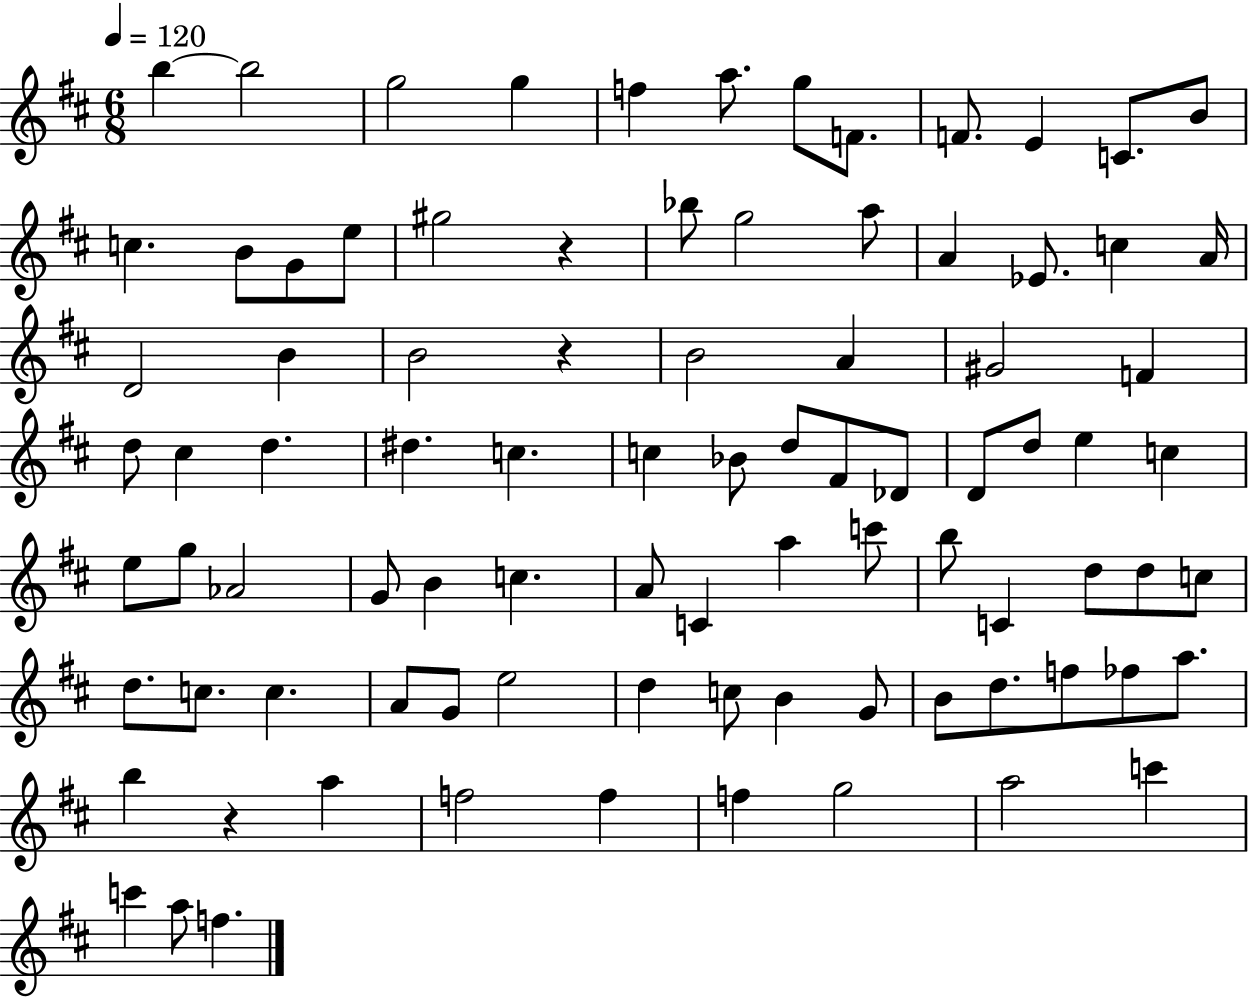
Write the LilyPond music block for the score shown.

{
  \clef treble
  \numericTimeSignature
  \time 6/8
  \key d \major
  \tempo 4 = 120
  b''4~ b''2 | g''2 g''4 | f''4 a''8. g''8 f'8. | f'8. e'4 c'8. b'8 | \break c''4. b'8 g'8 e''8 | gis''2 r4 | bes''8 g''2 a''8 | a'4 ees'8. c''4 a'16 | \break d'2 b'4 | b'2 r4 | b'2 a'4 | gis'2 f'4 | \break d''8 cis''4 d''4. | dis''4. c''4. | c''4 bes'8 d''8 fis'8 des'8 | d'8 d''8 e''4 c''4 | \break e''8 g''8 aes'2 | g'8 b'4 c''4. | a'8 c'4 a''4 c'''8 | b''8 c'4 d''8 d''8 c''8 | \break d''8. c''8. c''4. | a'8 g'8 e''2 | d''4 c''8 b'4 g'8 | b'8 d''8. f''8 fes''8 a''8. | \break b''4 r4 a''4 | f''2 f''4 | f''4 g''2 | a''2 c'''4 | \break c'''4 a''8 f''4. | \bar "|."
}